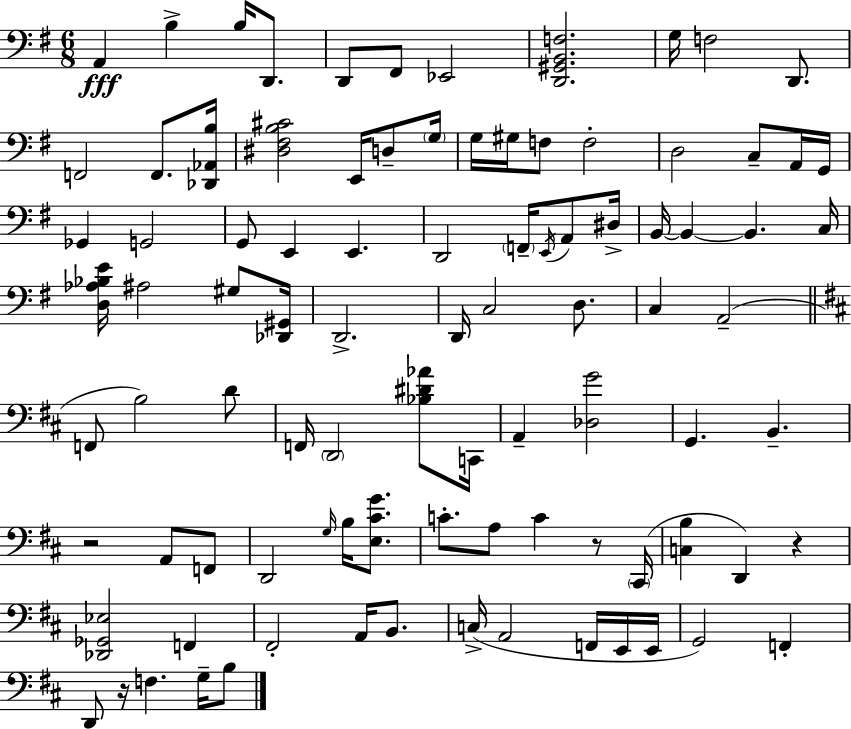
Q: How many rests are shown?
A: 4